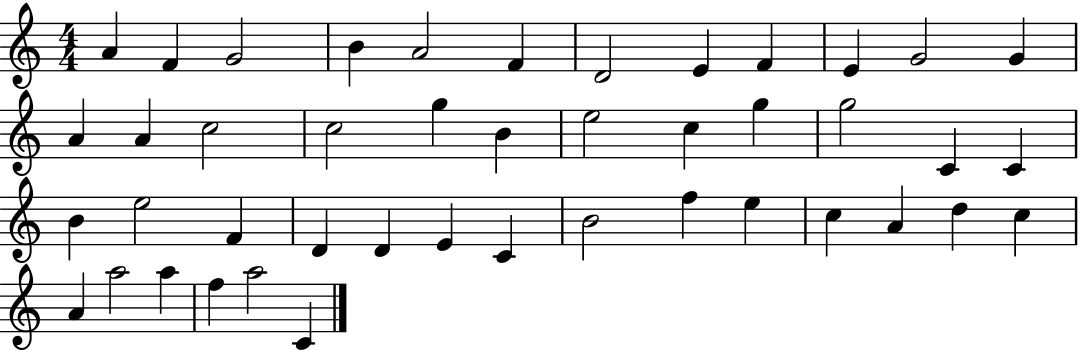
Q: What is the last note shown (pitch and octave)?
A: C4